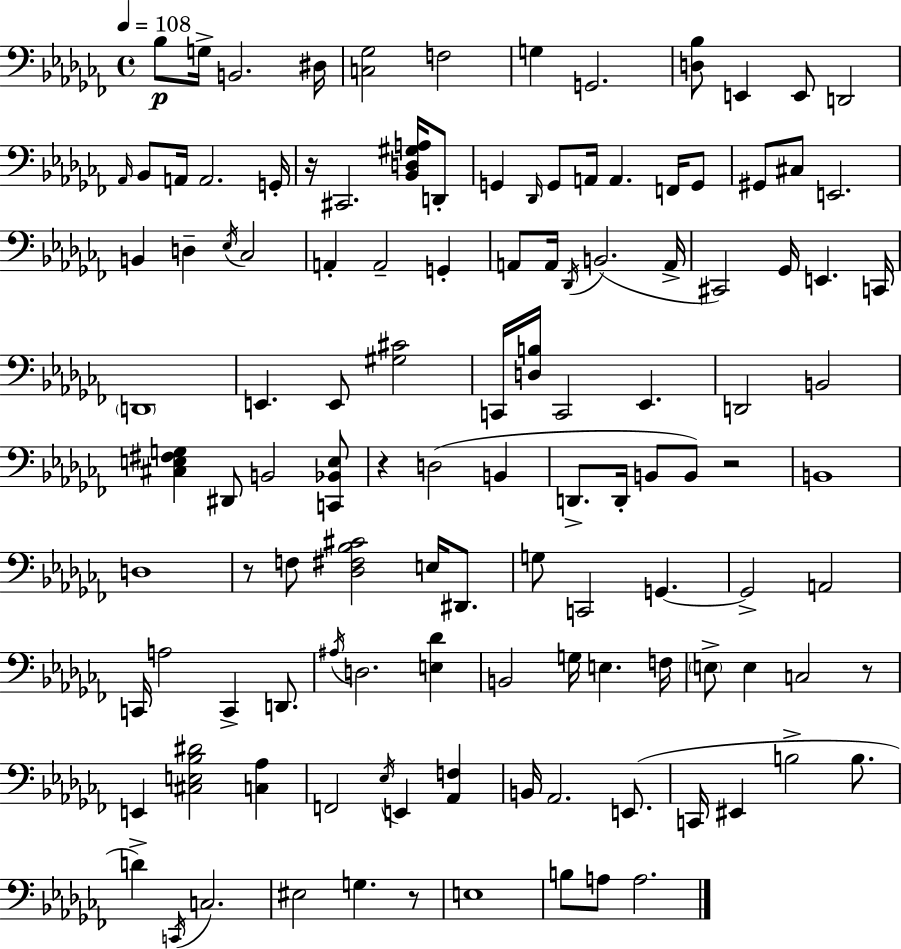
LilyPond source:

{
  \clef bass
  \time 4/4
  \defaultTimeSignature
  \key aes \minor
  \tempo 4 = 108
  bes8\p g16-> b,2. dis16 | <c ges>2 f2 | g4 g,2. | <d bes>8 e,4 e,8 d,2 | \break \grace { aes,16 } bes,8 a,16 a,2. g,16-. | r16 cis,2. <bes, d gis a>16 d,8-. | g,4 \grace { des,16 } g,8 a,16 a,4. f,16 g,8 | gis,8 cis8 e,2. | \break b,4 d4-- \acciaccatura { ees16 } ces2 | a,4-. a,2-- g,4-. | a,8 a,16 \acciaccatura { des,16 }( b,2. a,16-> | cis,2) ges,16 e,4. c,16 | \break \parenthesize d,1 | e,4. e,8 <gis cis'>2 | c,16 <d b>16 c,2 ees,4. | d,2 b,2 | \break <cis e fis g>4 dis,8 b,2 <c, bes, e>8 | r4 d2( b,4 | d,8.-> d,16-. b,8 b,8) r2 | b,1 | \break d1 | r8 f8 <des fis bes cis'>2 e16 dis,8. | g8 c,2 g,4.~ | g,2-> a,2 | \break c,16 a2 c,4-> d,8. | \acciaccatura { ais16 } d2. <e des'>4 | b,2 g16 e4. f16 | \parenthesize e8-> e4 c2 r8 | \break e,4 <cis e bes dis'>2 <c aes>4 | f,2 \acciaccatura { ees16 } e,4 <aes, f>4 | b,16 aes,2. e,8.( | c,16 eis,4 b2-> b8. | \break d'4->) \acciaccatura { c,16 } c2. | eis2 g4. r8 | e1 | b8 a8 a2. | \break \bar "|."
}